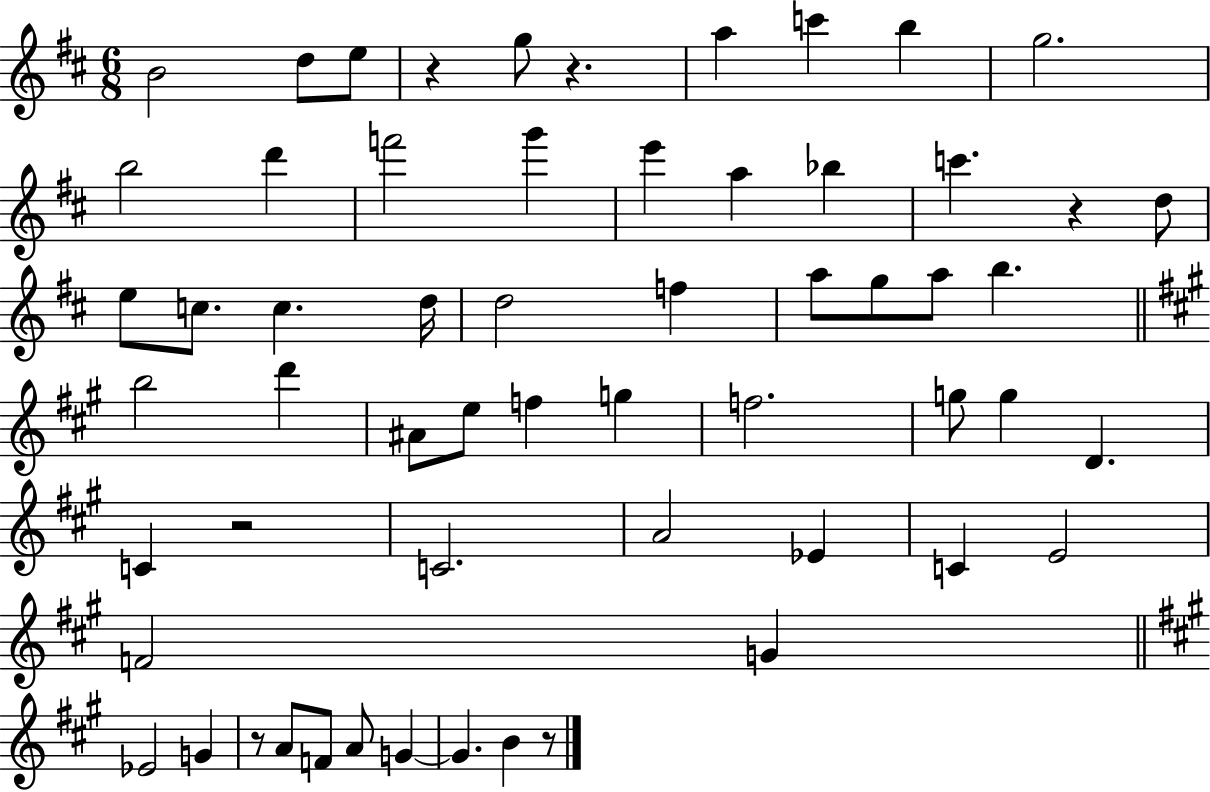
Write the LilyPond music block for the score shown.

{
  \clef treble
  \numericTimeSignature
  \time 6/8
  \key d \major
  b'2 d''8 e''8 | r4 g''8 r4. | a''4 c'''4 b''4 | g''2. | \break b''2 d'''4 | f'''2 g'''4 | e'''4 a''4 bes''4 | c'''4. r4 d''8 | \break e''8 c''8. c''4. d''16 | d''2 f''4 | a''8 g''8 a''8 b''4. | \bar "||" \break \key a \major b''2 d'''4 | ais'8 e''8 f''4 g''4 | f''2. | g''8 g''4 d'4. | \break c'4 r2 | c'2. | a'2 ees'4 | c'4 e'2 | \break f'2 g'4 | \bar "||" \break \key a \major ees'2 g'4 | r8 a'8 f'8 a'8 g'4~ | g'4. b'4 r8 | \bar "|."
}